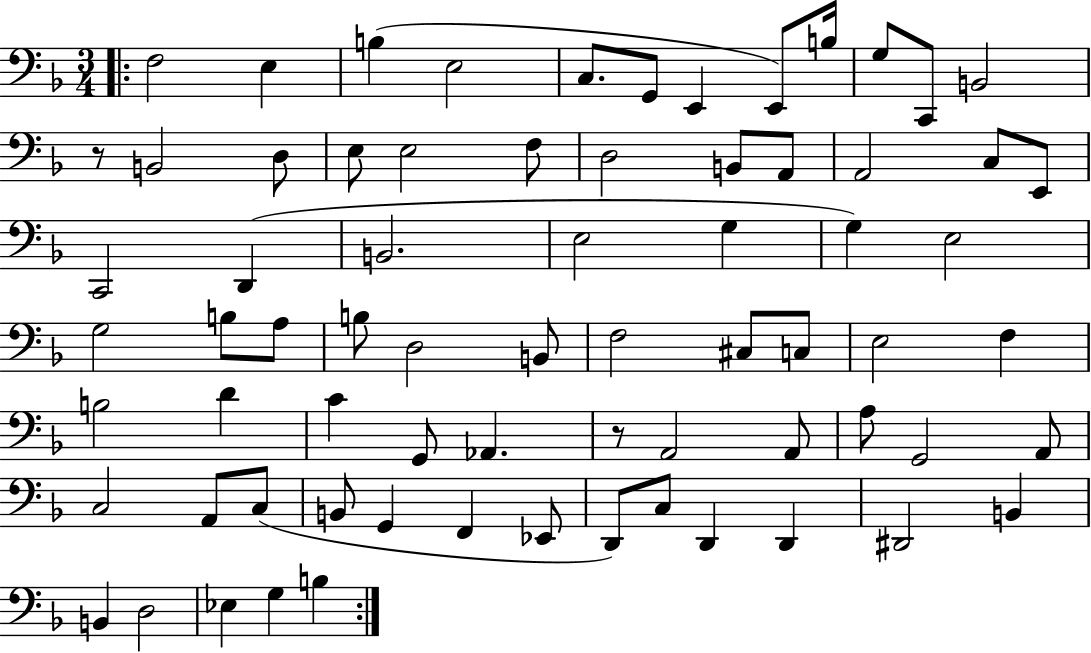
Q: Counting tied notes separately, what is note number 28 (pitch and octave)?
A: G3